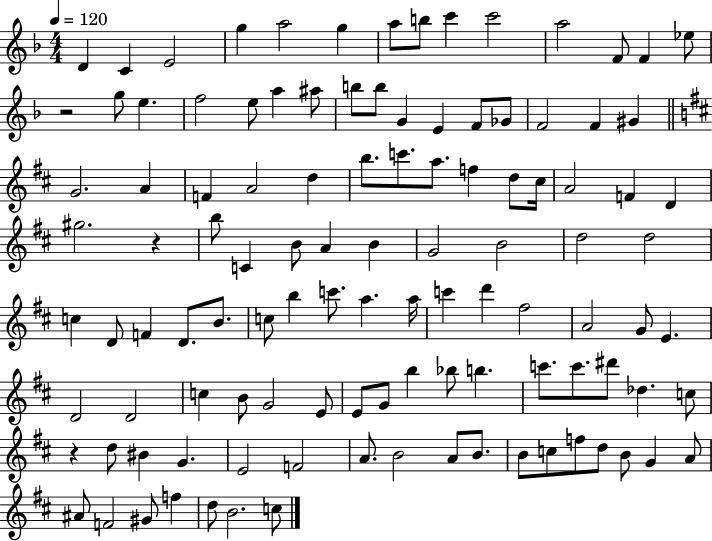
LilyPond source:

{
  \clef treble
  \numericTimeSignature
  \time 4/4
  \key f \major
  \tempo 4 = 120
  d'4 c'4 e'2 | g''4 a''2 g''4 | a''8 b''8 c'''4 c'''2 | a''2 f'8 f'4 ees''8 | \break r2 g''8 e''4. | f''2 e''8 a''4 ais''8 | b''8 b''8 g'4 e'4 f'8 ges'8 | f'2 f'4 gis'4 | \break \bar "||" \break \key d \major g'2. a'4 | f'4 a'2 d''4 | b''8. c'''8. a''8. f''4 d''8 cis''16 | a'2 f'4 d'4 | \break gis''2. r4 | b''8 c'4 b'8 a'4 b'4 | g'2 b'2 | d''2 d''2 | \break c''4 d'8 f'4 d'8. b'8. | c''8 b''4 c'''8. a''4. a''16 | c'''4 d'''4 fis''2 | a'2 g'8 e'4. | \break d'2 d'2 | c''4 b'8 g'2 e'8 | e'8 g'8 b''4 bes''8 b''4. | c'''8. c'''8. dis'''8 des''4. c''8 | \break r4 d''8 bis'4 g'4. | e'2 f'2 | a'8. b'2 a'8 b'8. | b'8 c''8 f''8 d''8 b'8 g'4 a'8 | \break ais'8 f'2 gis'8 f''4 | d''8 b'2. c''8 | \bar "|."
}